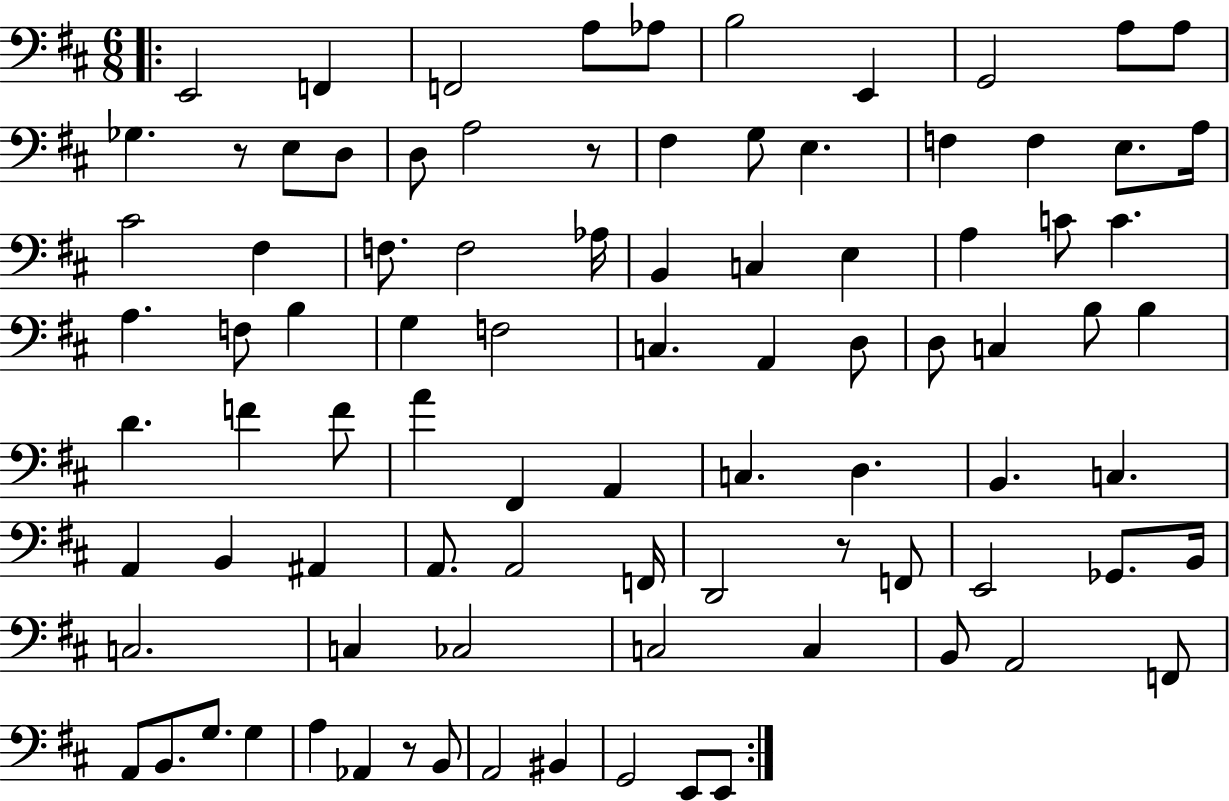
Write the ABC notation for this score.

X:1
T:
M:6/8
L:1/8
K:D clef=bass
|: E,,4 =F,,2 | =F,,4 A, _A, | B,4 E,,2 | G,,4 A, A, |
_G,3 z E, D, | D, A,4 z | F,2 G, E,3 | =F,2 =F,2 E,3/2 A,/2 |
C4 F,2 | =F,3/2 =F,4 _A,/2 | B,,2 =C,2 E,2 | A,2 =C =C3 |
A,3 =F, B,2 | G,2 =F,4 | =C,3 A,,2 D, | D, =C,2 B, B,2 |
D3 =F2 =F | A2 F,,2 A,,2 | =C,3 D,3 | B,,3 =C,3 |
A,,2 B,,2 ^A,,2 | A,,3/2 A,,4 =F,,/2 | D,,4 z =F,, | E,,4 _G,,3/2 B,,/2 |
=C,6 | =C,2 _C,4 | =C,4 =C,2 | B,, A,,4 =F,, |
A,, B,,3/2 G,3/2 G,2 | A,2 _A,,2 z B,, | A,,4 ^B,,2 | G,,4 E,, E,, :|